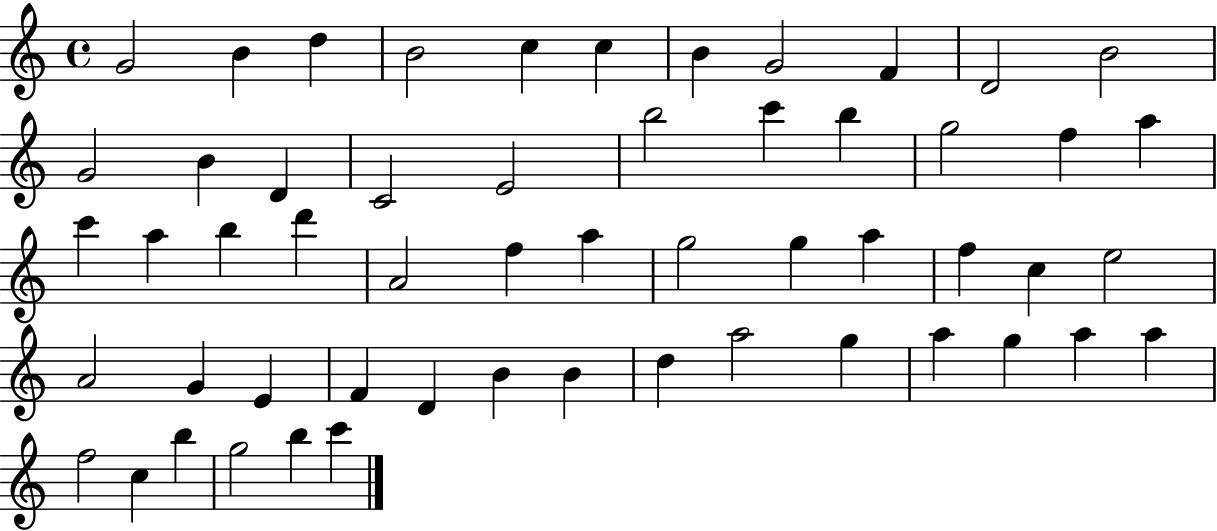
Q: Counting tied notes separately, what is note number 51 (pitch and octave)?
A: C5